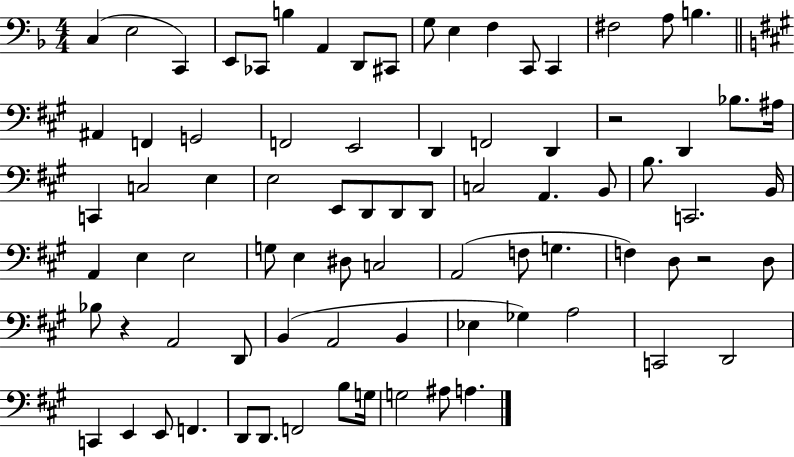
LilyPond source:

{
  \clef bass
  \numericTimeSignature
  \time 4/4
  \key f \major
  c4( e2 c,4) | e,8 ces,8 b4 a,4 d,8 cis,8 | g8 e4 f4 c,8 c,4 | fis2 a8 b4. | \break \bar "||" \break \key a \major ais,4 f,4 g,2 | f,2 e,2 | d,4 f,2 d,4 | r2 d,4 bes8. ais16 | \break c,4 c2 e4 | e2 e,8 d,8 d,8 d,8 | c2 a,4. b,8 | b8. c,2. b,16 | \break a,4 e4 e2 | g8 e4 dis8 c2 | a,2( f8 g4. | f4) d8 r2 d8 | \break bes8 r4 a,2 d,8 | b,4( a,2 b,4 | ees4 ges4) a2 | c,2 d,2 | \break c,4 e,4 e,8 f,4. | d,8 d,8. f,2 b8 g16 | g2 ais8 a4. | \bar "|."
}